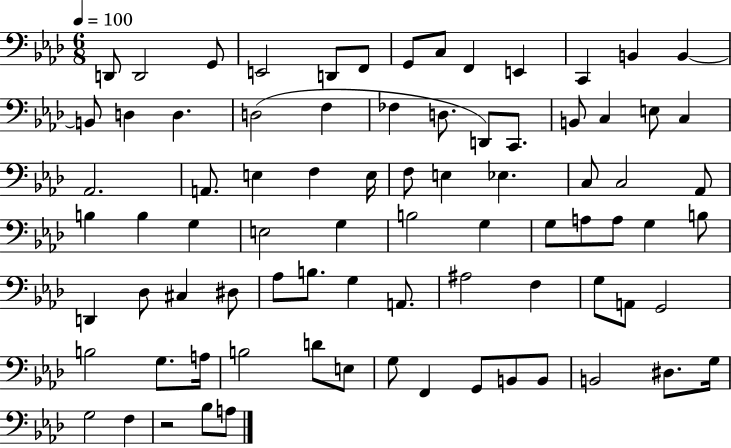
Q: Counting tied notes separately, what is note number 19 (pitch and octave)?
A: Fb3